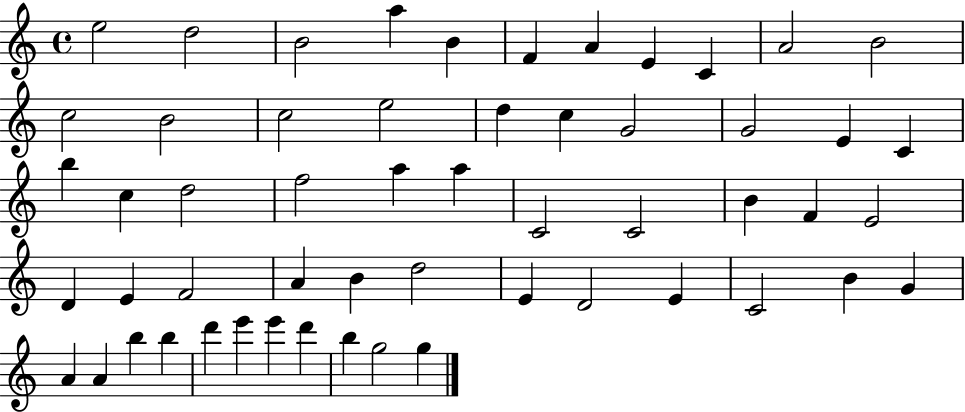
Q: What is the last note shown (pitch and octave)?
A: G5